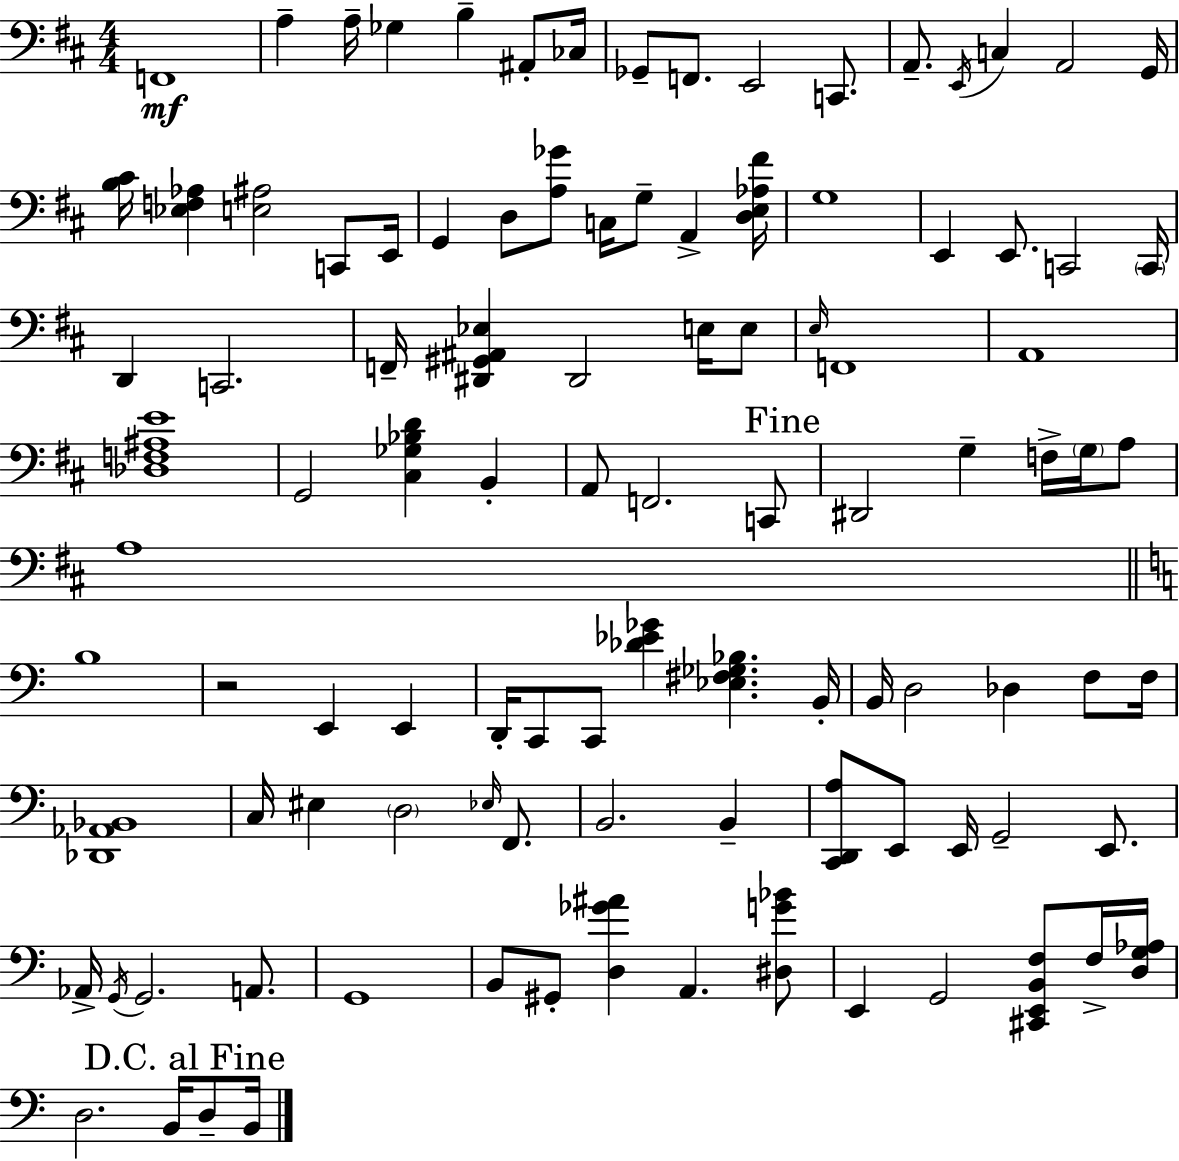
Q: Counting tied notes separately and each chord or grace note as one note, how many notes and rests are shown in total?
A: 103